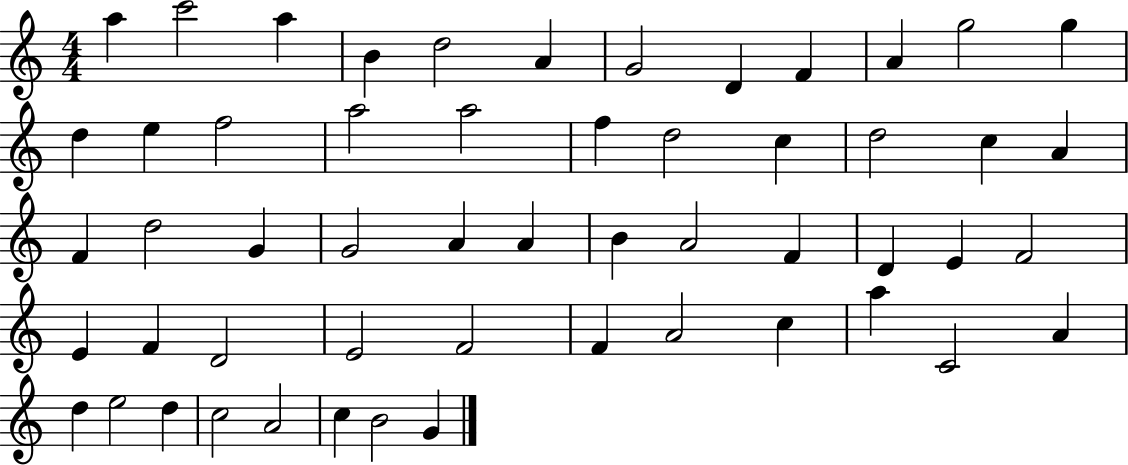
{
  \clef treble
  \numericTimeSignature
  \time 4/4
  \key c \major
  a''4 c'''2 a''4 | b'4 d''2 a'4 | g'2 d'4 f'4 | a'4 g''2 g''4 | \break d''4 e''4 f''2 | a''2 a''2 | f''4 d''2 c''4 | d''2 c''4 a'4 | \break f'4 d''2 g'4 | g'2 a'4 a'4 | b'4 a'2 f'4 | d'4 e'4 f'2 | \break e'4 f'4 d'2 | e'2 f'2 | f'4 a'2 c''4 | a''4 c'2 a'4 | \break d''4 e''2 d''4 | c''2 a'2 | c''4 b'2 g'4 | \bar "|."
}